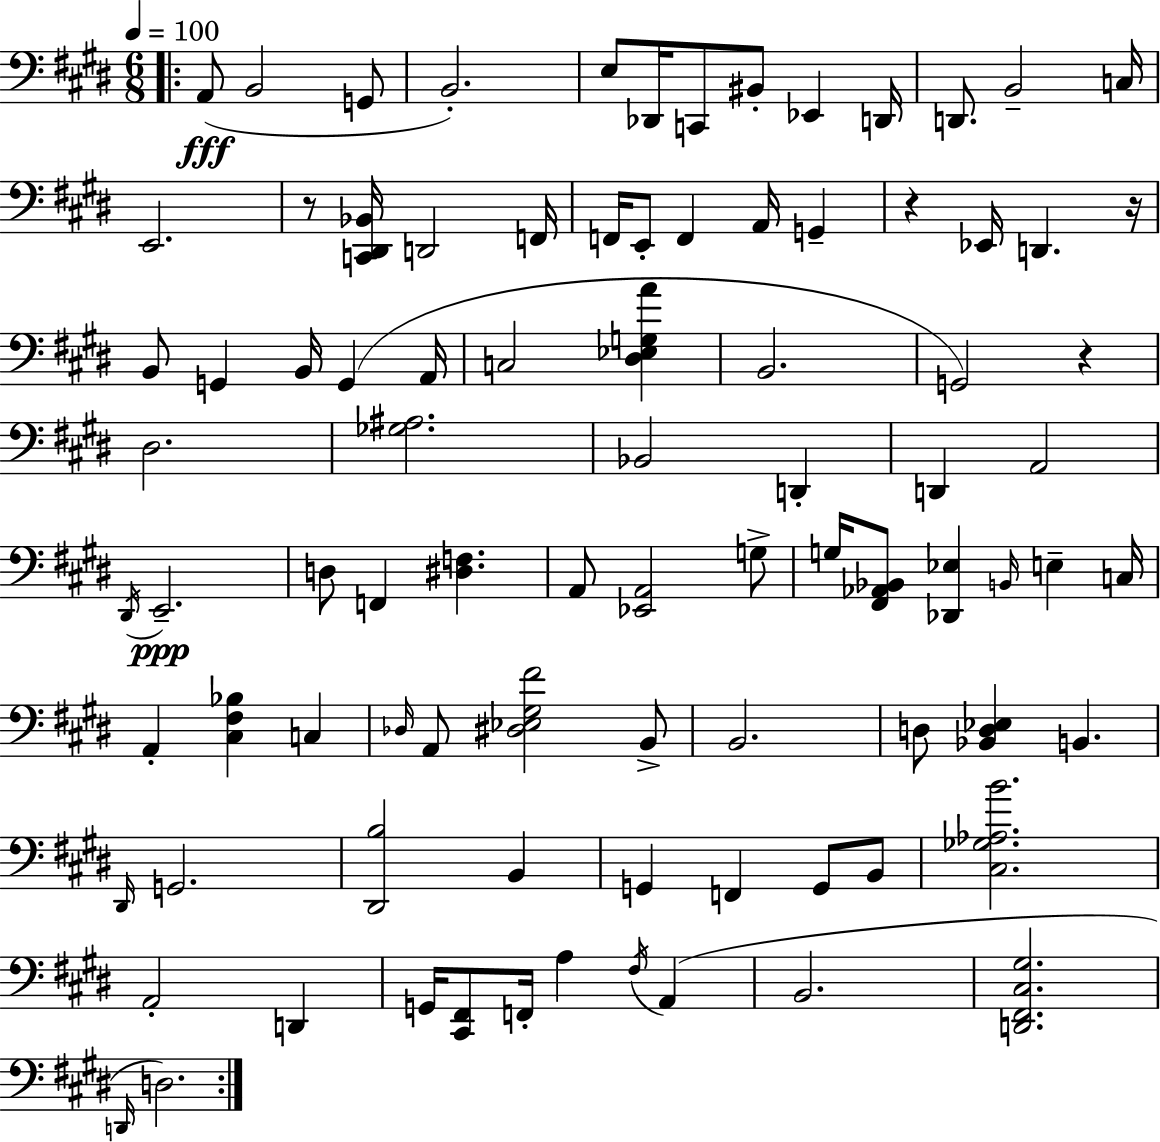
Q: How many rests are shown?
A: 4